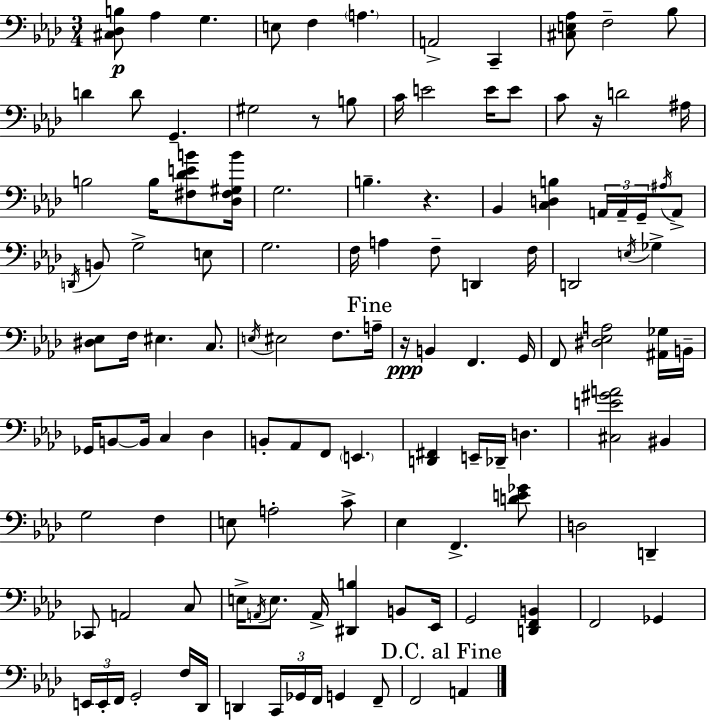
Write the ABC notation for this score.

X:1
T:
M:3/4
L:1/8
K:Ab clef=bass
!p![^C,D,=B,] A,2 G,3 | =E, F,2 =A,3 | !accent!=A,,4 !tenuto!C,,2 | [^C,=E,A,] !tenuto!F,4 B, |
=D2 =D !tenuto!G,,3 | ^G,4 z =B, | C/2 =E4 =E/2 =E | C z/2 =D4 ^A,/2 |
=B,4 =B,/2 [^F,D=E=B] [D,^F,^G,=B]/2 | G,6 | !tenuto!=B,3 z3 | B,,2 [C,=D,=B,]2 (3=A,,/2 !tenuto!=A,,/2 !tenuto!G,,/2 {/^A,/2} !accent!=A,, |
{/=D,,/2} =B,, !accent!G,4 =E, | G,6 | F,/2 =A,2 !tenuto!F, =D,,2 F,/2 | =D,,4 {/=E,/2} !accent!_G,2 |
[^D,E,] F,/2 ^E,3 C,3/2 | {/=E,/2} ^E,4 F,3/2 !tenuto!=A,/2 "^Fine"| !ppp!z/2 =B,,2 F,,3 G,,/2 | F,, [^D,E,=A,]4 [^A,,_G,]/2 !tenuto!=B,,/2 |
_G,,/2 =B,,- =B,,/2 C,2 D,2 | .=B,, A,, F,, =E,,3 | [=D,,^F,,]2 !tenuto!=E,,/2 !tenuto!_D,,/2 =D,3 | [^C,=E^G=A]4 ^B,,2 |
G,4 F,2 | =E, .=A,4 !accent!C | E,2 !accent!F,,3 [=D=E_G] | =D,4 !tenuto!=D,,2 |
_C,, =A,,4 =C, | !accent!=E,/2 {/=A,,/2} =E,3/2 !accent!=A,,/2 [^D,,=B,]2 =B,, _E,,/2 | G,,4 [=D,,F,,=B,,]2 | F,,4 _G,,2 |
(3=E,,/2 .=E,,/2 F,,/2 .G,,4 F,/2 D,,/2 | =D,,2 (3C,,/2 _G,,/2 F,,/2 =G,,2 !tenuto!F,, | F,,4 =A,,2 "^D.C. al Fine"|]